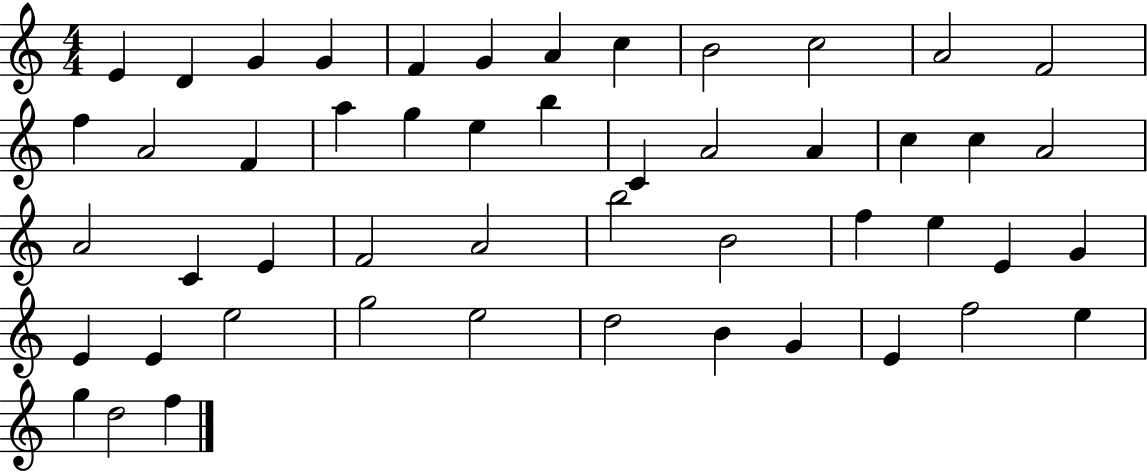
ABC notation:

X:1
T:
M:4/4
L:1/8
K:C
E2 D2 G2 G2 | F2 G2 A2 c2 | B4 c4 | A4 F4 |
f2 A4 F2 | a2 g2 e2 b2 | C2 A4 A2 | c2 c2 A4 |
A4 C2 E2 | F4 A4 | b4 B4 | f2 e2 E2 G2 |
E2 E2 e4 | g4 e4 | d4 B2 G2 | E2 f4 e2 |
g2 d4 f2 |]